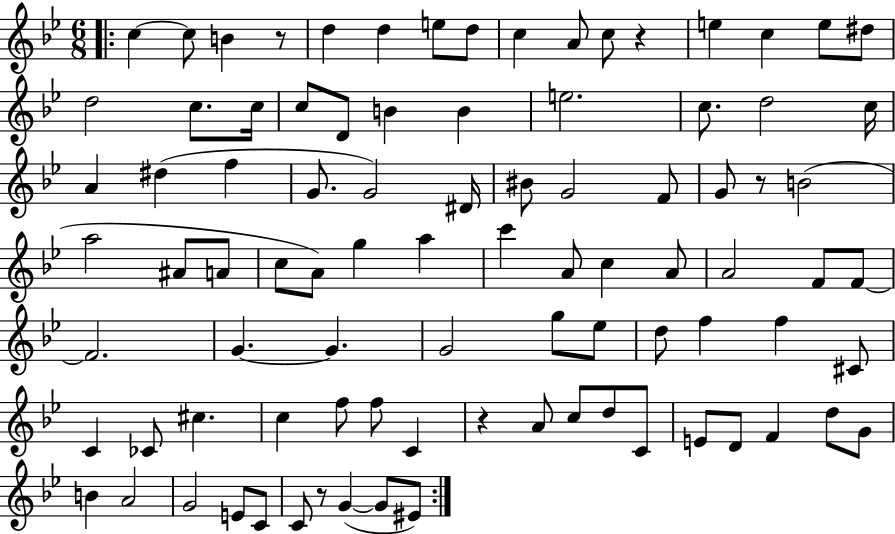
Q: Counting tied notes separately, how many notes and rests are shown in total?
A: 90